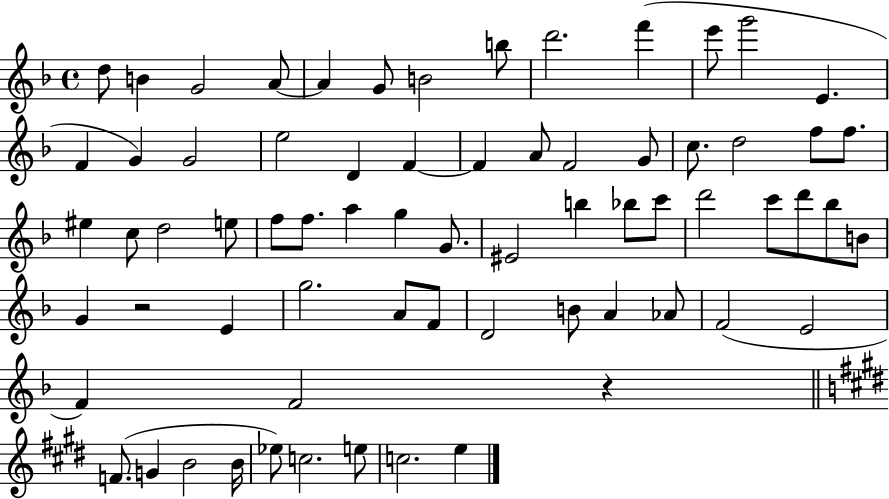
{
  \clef treble
  \time 4/4
  \defaultTimeSignature
  \key f \major
  d''8 b'4 g'2 a'8~ | a'4 g'8 b'2 b''8 | d'''2. f'''4( | e'''8 g'''2 e'4. | \break f'4 g'4) g'2 | e''2 d'4 f'4~ | f'4 a'8 f'2 g'8 | c''8. d''2 f''8 f''8. | \break eis''4 c''8 d''2 e''8 | f''8 f''8. a''4 g''4 g'8. | eis'2 b''4 bes''8 c'''8 | d'''2 c'''8 d'''8 bes''8 b'8 | \break g'4 r2 e'4 | g''2. a'8 f'8 | d'2 b'8 a'4 aes'8 | f'2( e'2 | \break f'4) f'2 r4 | \bar "||" \break \key e \major f'8.( g'4 b'2 b'16 | ees''8) c''2. e''8 | c''2. e''4 | \bar "|."
}